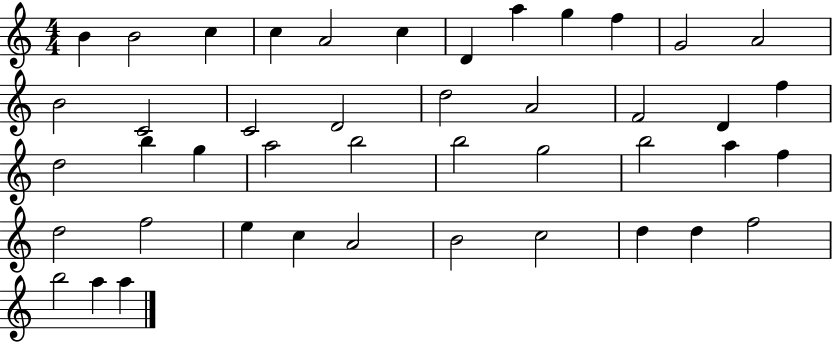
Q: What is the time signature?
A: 4/4